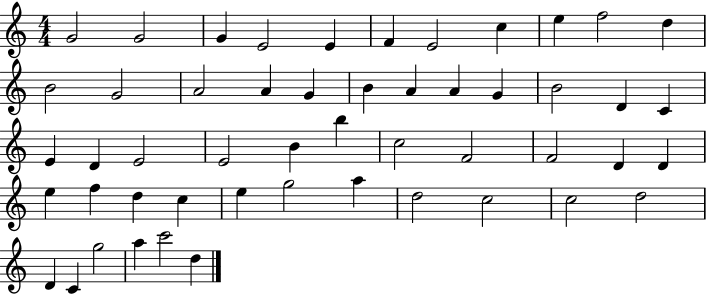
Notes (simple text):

G4/h G4/h G4/q E4/h E4/q F4/q E4/h C5/q E5/q F5/h D5/q B4/h G4/h A4/h A4/q G4/q B4/q A4/q A4/q G4/q B4/h D4/q C4/q E4/q D4/q E4/h E4/h B4/q B5/q C5/h F4/h F4/h D4/q D4/q E5/q F5/q D5/q C5/q E5/q G5/h A5/q D5/h C5/h C5/h D5/h D4/q C4/q G5/h A5/q C6/h D5/q